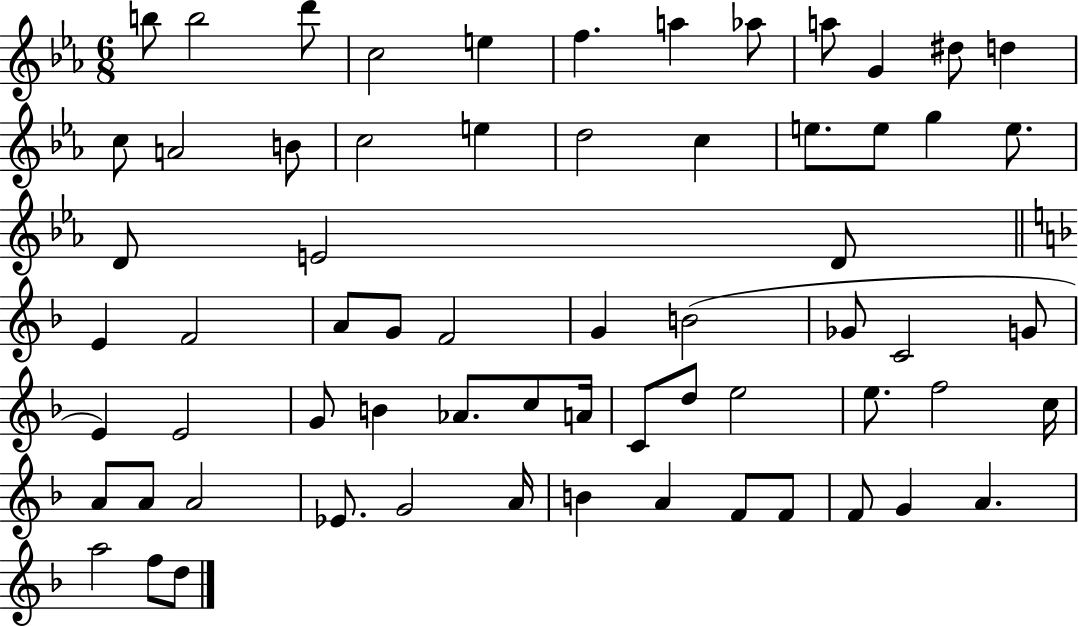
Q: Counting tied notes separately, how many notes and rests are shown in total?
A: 65